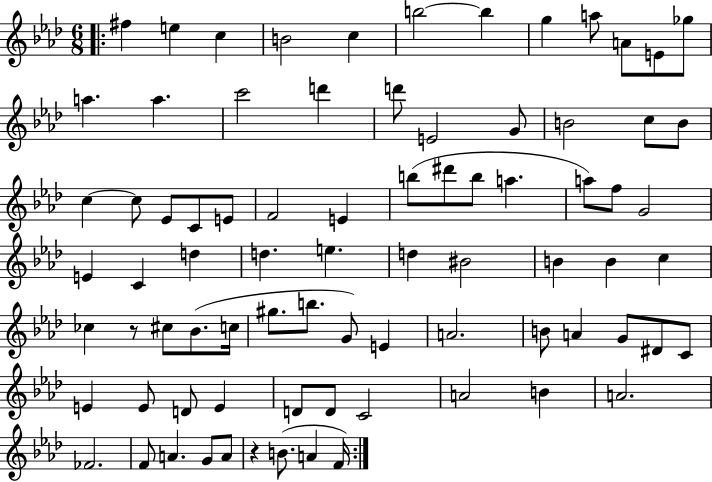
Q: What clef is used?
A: treble